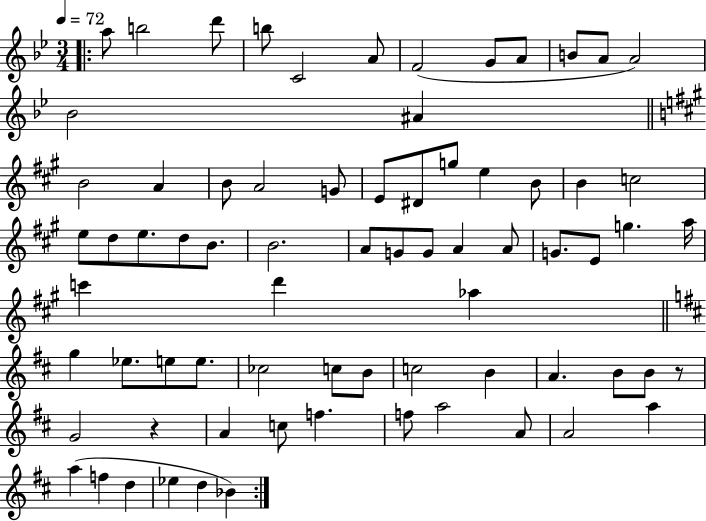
A5/e B5/h D6/e B5/e C4/h A4/e F4/h G4/e A4/e B4/e A4/e A4/h Bb4/h A#4/q B4/h A4/q B4/e A4/h G4/e E4/e D#4/e G5/e E5/q B4/e B4/q C5/h E5/e D5/e E5/e. D5/e B4/e. B4/h. A4/e G4/e G4/e A4/q A4/e G4/e. E4/e G5/q. A5/s C6/q D6/q Ab5/q G5/q Eb5/e. E5/e E5/e. Cb5/h C5/e B4/e C5/h B4/q A4/q. B4/e B4/e R/e G4/h R/q A4/q C5/e F5/q. F5/e A5/h A4/e A4/h A5/q A5/q F5/q D5/q Eb5/q D5/q Bb4/q